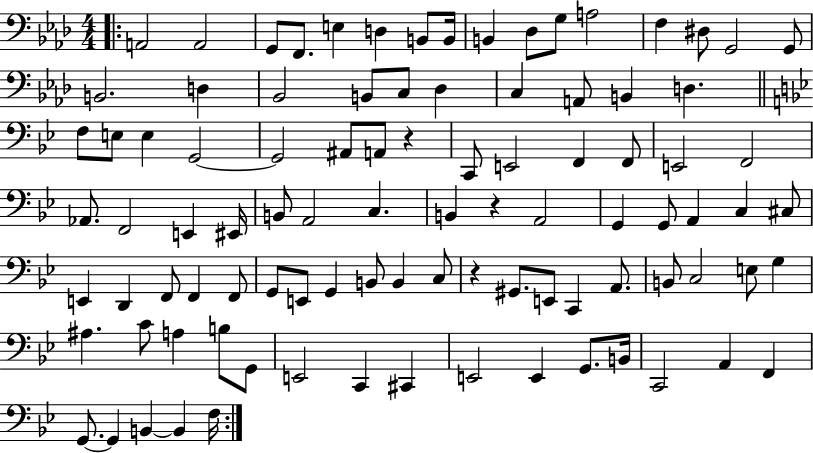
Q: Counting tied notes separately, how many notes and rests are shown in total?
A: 95